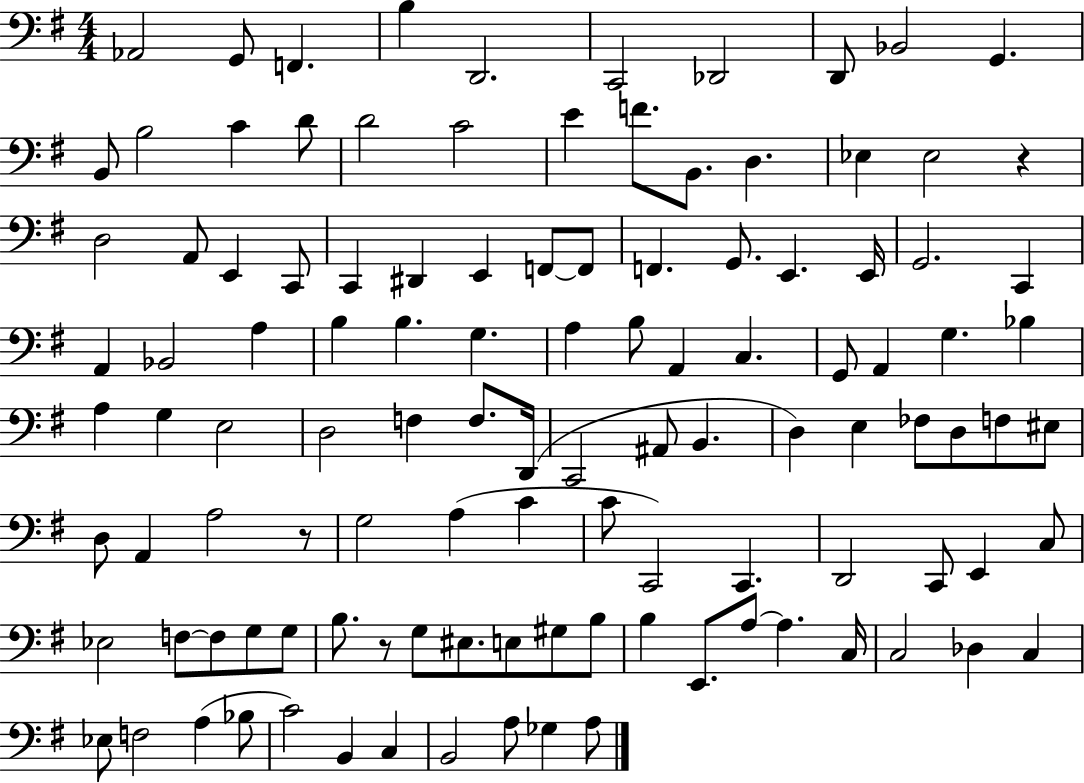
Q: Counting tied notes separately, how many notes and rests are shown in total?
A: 113